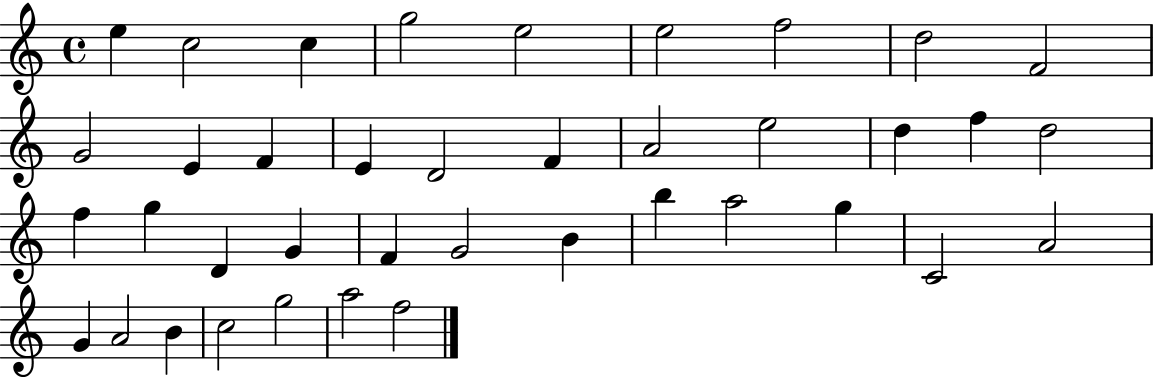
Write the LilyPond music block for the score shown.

{
  \clef treble
  \time 4/4
  \defaultTimeSignature
  \key c \major
  e''4 c''2 c''4 | g''2 e''2 | e''2 f''2 | d''2 f'2 | \break g'2 e'4 f'4 | e'4 d'2 f'4 | a'2 e''2 | d''4 f''4 d''2 | \break f''4 g''4 d'4 g'4 | f'4 g'2 b'4 | b''4 a''2 g''4 | c'2 a'2 | \break g'4 a'2 b'4 | c''2 g''2 | a''2 f''2 | \bar "|."
}